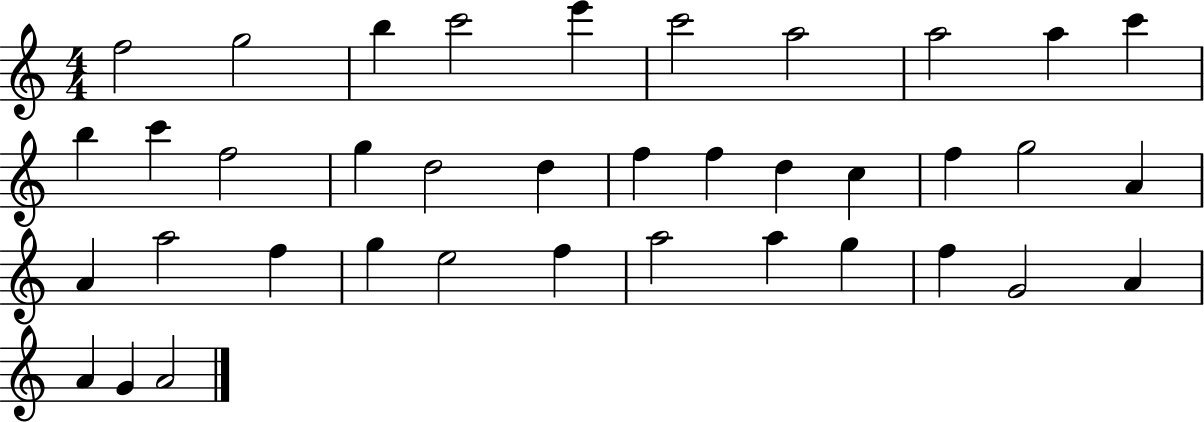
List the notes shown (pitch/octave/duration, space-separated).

F5/h G5/h B5/q C6/h E6/q C6/h A5/h A5/h A5/q C6/q B5/q C6/q F5/h G5/q D5/h D5/q F5/q F5/q D5/q C5/q F5/q G5/h A4/q A4/q A5/h F5/q G5/q E5/h F5/q A5/h A5/q G5/q F5/q G4/h A4/q A4/q G4/q A4/h